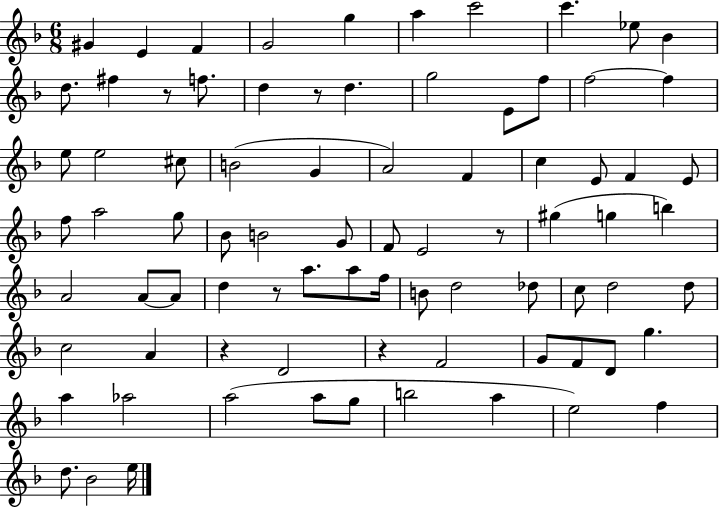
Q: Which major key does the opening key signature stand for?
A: F major